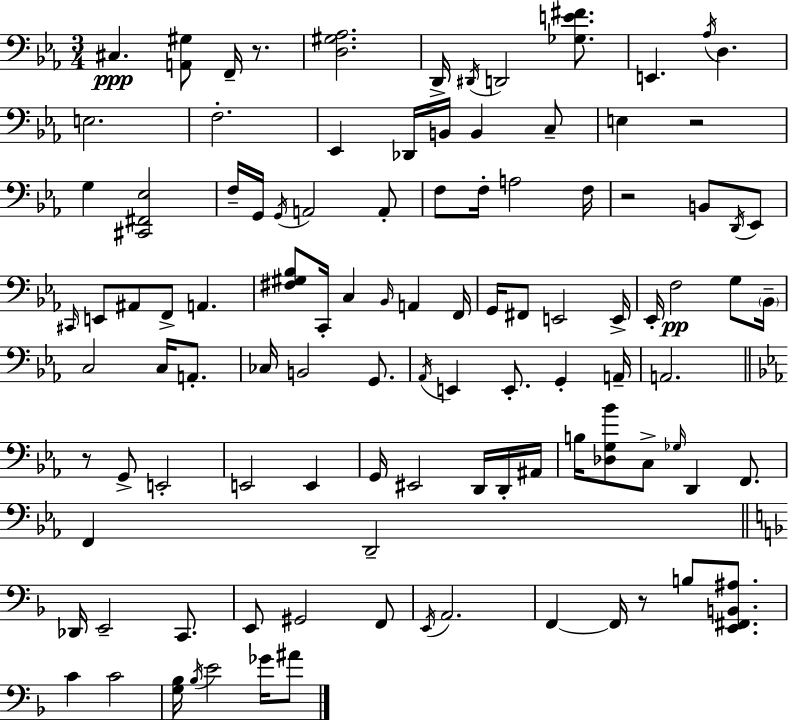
{
  \clef bass
  \numericTimeSignature
  \time 3/4
  \key c \minor
  cis4.\ppp <a, gis>8 f,16-- r8. | <d gis aes>2. | d,16-> \acciaccatura { dis,16 } d,2 <ges e' fis'>8. | e,4. \acciaccatura { aes16 } d4. | \break e2. | f2.-. | ees,4 des,16 b,16 b,4 c8-- | e4 r2 | \break g4 <cis, fis, ees>2 | f16-- g,16 \acciaccatura { g,16 } a,2 a,8-. | f8 f16-. a2 f16 | r2 b,8 \acciaccatura { d,16 } ees,8 | \break \grace { cis,16 } e,8 ais,8 f,8-> a,4. | <fis gis bes>8 c,16-. c4 \grace { bes,16 } a,4 f,16 | g,16 fis,8 e,2 e,16-> | ees,16-. f2\pp g8 \parenthesize bes,16-- | \break c2 c16 a,8.-. | ces16 b,2 g,8. | \acciaccatura { aes,16 } e,4 e,8.-. g,4-. a,16-- | a,2. | \break \bar "||" \break \key c \minor r8 g,8-> e,2-. | e,2 e,4 | g,16 eis,2 d,16 d,16-. ais,16 | b16 <des g bes'>8 c8-> \grace { ges16 } d,4 f,8. | \break f,4 d,2-- | \bar "||" \break \key d \minor des,16 e,2-- c,8. | e,8 gis,2 f,8 | \acciaccatura { e,16 } a,2. | f,4~ f,16 r8 b8 <e, fis, b, ais>8. | \break c'4 c'2 | <g bes>16 \acciaccatura { bes16 } e'2 ges'16 ais'8 | \bar "|."
}